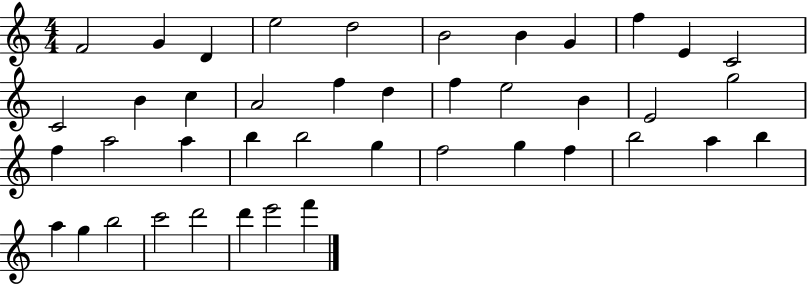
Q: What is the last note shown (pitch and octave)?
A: F6